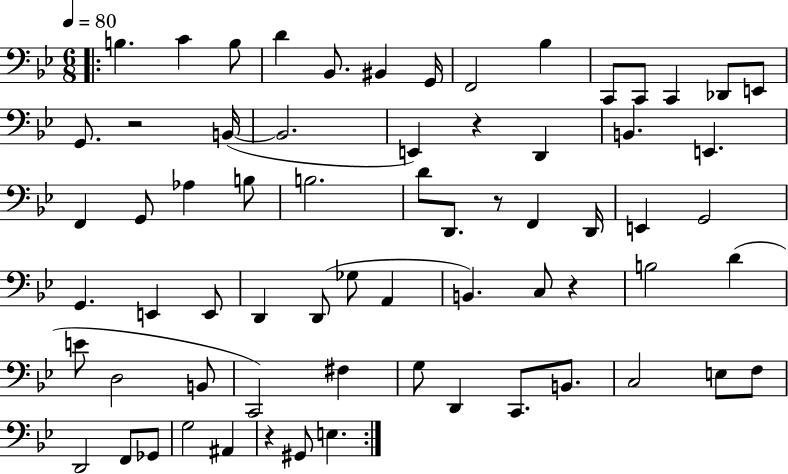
{
  \clef bass
  \numericTimeSignature
  \time 6/8
  \key bes \major
  \tempo 4 = 80
  \repeat volta 2 { \bar ".|:" b4. c'4 b8 | d'4 bes,8. bis,4 g,16 | f,2 bes4 | c,8 c,8 c,4 des,8 e,8 | \break g,8. r2 b,16~( | b,2. | e,4) r4 d,4 | b,4. e,4. | \break f,4 g,8 aes4 b8 | b2. | d'8 d,8. r8 f,4 d,16 | e,4 g,2 | \break g,4. e,4 e,8 | d,4 d,8( ges8 a,4 | b,4.) c8 r4 | b2 d'4( | \break e'8 d2 b,8 | c,2) fis4 | g8 d,4 c,8. b,8. | c2 e8 f8 | \break d,2 f,8 ges,8 | g2 ais,4 | r4 gis,8 e4. | }
}